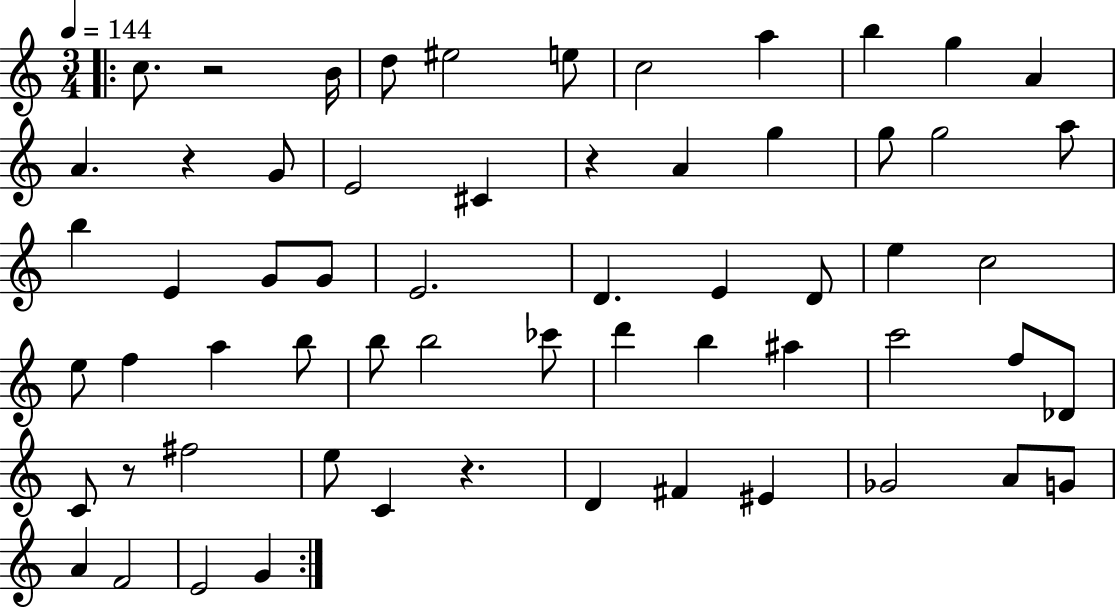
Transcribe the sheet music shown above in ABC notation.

X:1
T:
M:3/4
L:1/8
Q:1/4=144
K:C
|: c3/2 z4 B/2 | d ^e4 =e | c4 a2 | b2 g2 A2 |
A3 z2 G | E4 ^C2 | z2 A2 g2 | g g4 a |
b2 E2 G G | E6 | D3 E2 D | e2 c4 |
e f2 a2 b | b b4 _c' | d'2 b2 ^a2 | c'4 f _D |
C z ^f4 | e C2 z3 | D2 ^F2 ^E2 | _G4 A =G |
A2 F4 | E4 G2 :|